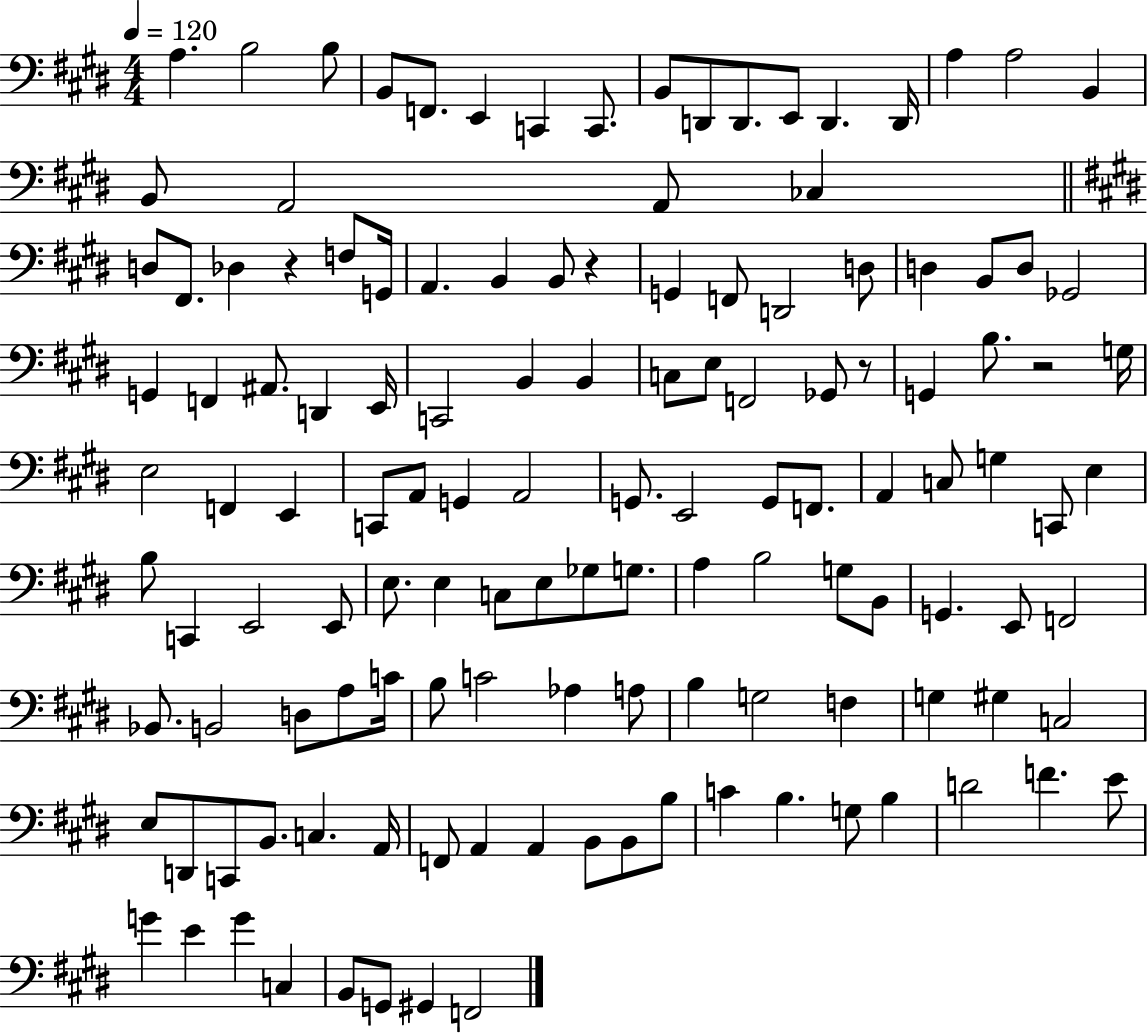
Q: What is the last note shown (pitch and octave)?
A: F2